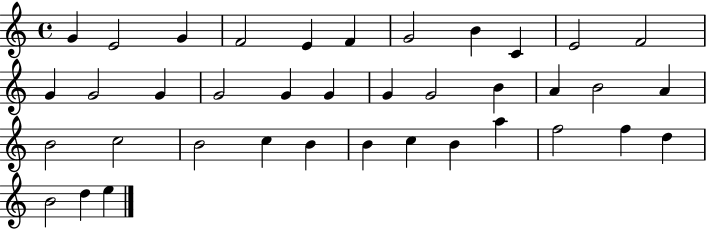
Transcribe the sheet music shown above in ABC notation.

X:1
T:
M:C
L:1/8
K:C
G2 E4 G2 | F4 E2 F2 | G4 B2 C2 | E4 F4 |
G2 G4 G2 | G4 G2 G2 | G2 G4 B2 | A2 B4 A2 |
B4 c4 | B4 c2 B2 | B2 c2 B2 a2 | f4 f2 d2 |
B4 d2 e2 |]